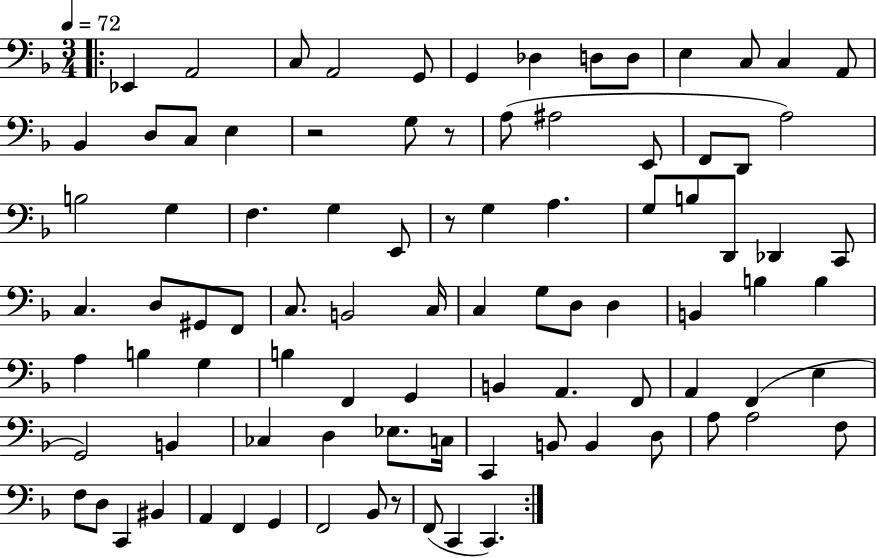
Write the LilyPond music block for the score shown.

{
  \clef bass
  \numericTimeSignature
  \time 3/4
  \key f \major
  \tempo 4 = 72
  \repeat volta 2 { \bar ".|:" ees,4 a,2 | c8 a,2 g,8 | g,4 des4 d8 d8 | e4 c8 c4 a,8 | \break bes,4 d8 c8 e4 | r2 g8 r8 | a8( ais2 e,8 | f,8 d,8 a2) | \break b2 g4 | f4. g4 e,8 | r8 g4 a4. | g8 b8 d,8 des,4 c,8 | \break c4. d8 gis,8 f,8 | c8. b,2 c16 | c4 g8 d8 d4 | b,4 b4 b4 | \break a4 b4 g4 | b4 f,4 g,4 | b,4 a,4. f,8 | a,4 f,4( e4 | \break g,2) b,4 | ces4 d4 ees8. c16 | c,4 b,8 b,4 d8 | a8 a2 f8 | \break f8 d8 c,4 bis,4 | a,4 f,4 g,4 | f,2 bes,8 r8 | f,8( c,4 c,4.) | \break }
}